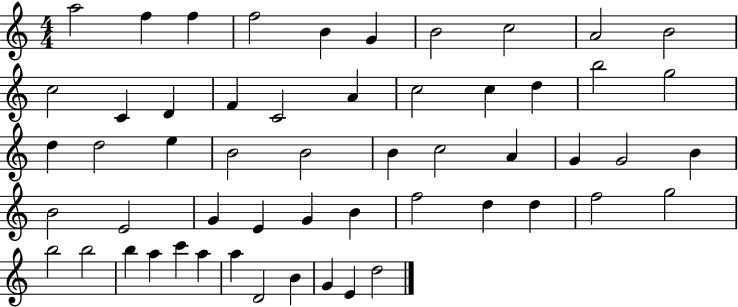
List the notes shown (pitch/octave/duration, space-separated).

A5/h F5/q F5/q F5/h B4/q G4/q B4/h C5/h A4/h B4/h C5/h C4/q D4/q F4/q C4/h A4/q C5/h C5/q D5/q B5/h G5/h D5/q D5/h E5/q B4/h B4/h B4/q C5/h A4/q G4/q G4/h B4/q B4/h E4/h G4/q E4/q G4/q B4/q F5/h D5/q D5/q F5/h G5/h B5/h B5/h B5/q A5/q C6/q A5/q A5/q D4/h B4/q G4/q E4/q D5/h